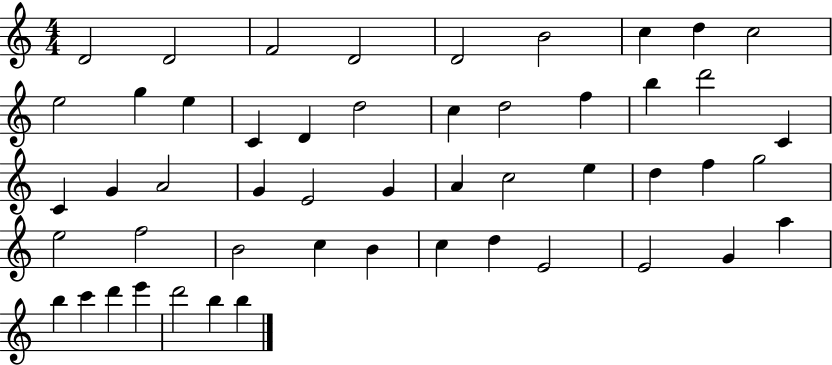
D4/h D4/h F4/h D4/h D4/h B4/h C5/q D5/q C5/h E5/h G5/q E5/q C4/q D4/q D5/h C5/q D5/h F5/q B5/q D6/h C4/q C4/q G4/q A4/h G4/q E4/h G4/q A4/q C5/h E5/q D5/q F5/q G5/h E5/h F5/h B4/h C5/q B4/q C5/q D5/q E4/h E4/h G4/q A5/q B5/q C6/q D6/q E6/q D6/h B5/q B5/q